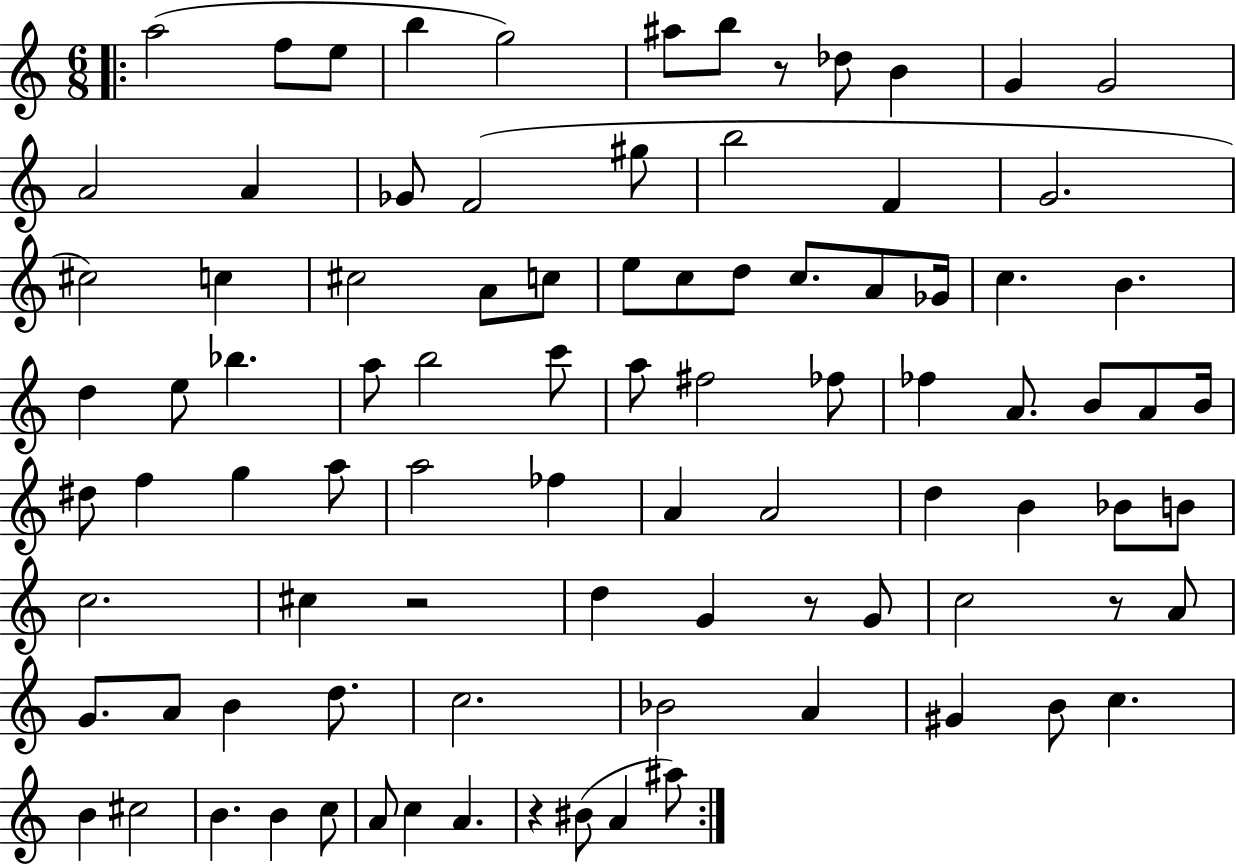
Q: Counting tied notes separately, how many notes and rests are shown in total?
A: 91